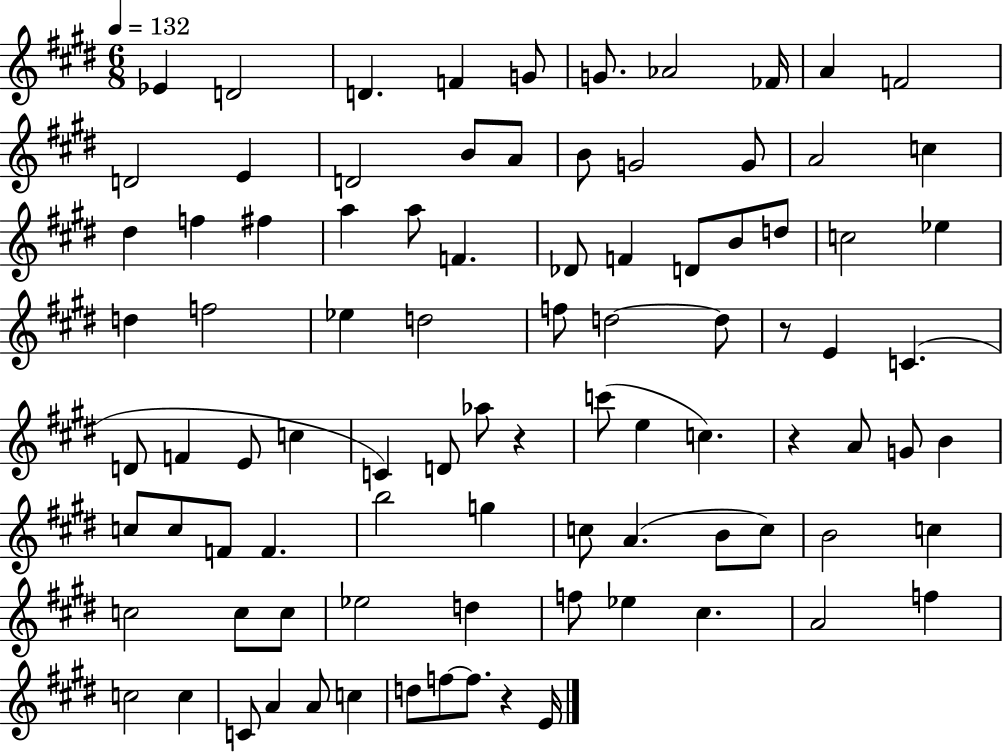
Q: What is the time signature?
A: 6/8